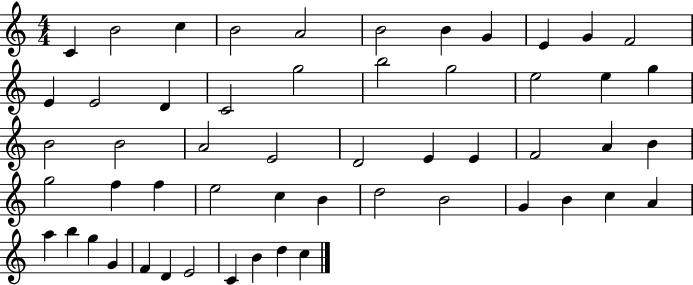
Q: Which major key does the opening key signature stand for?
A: C major